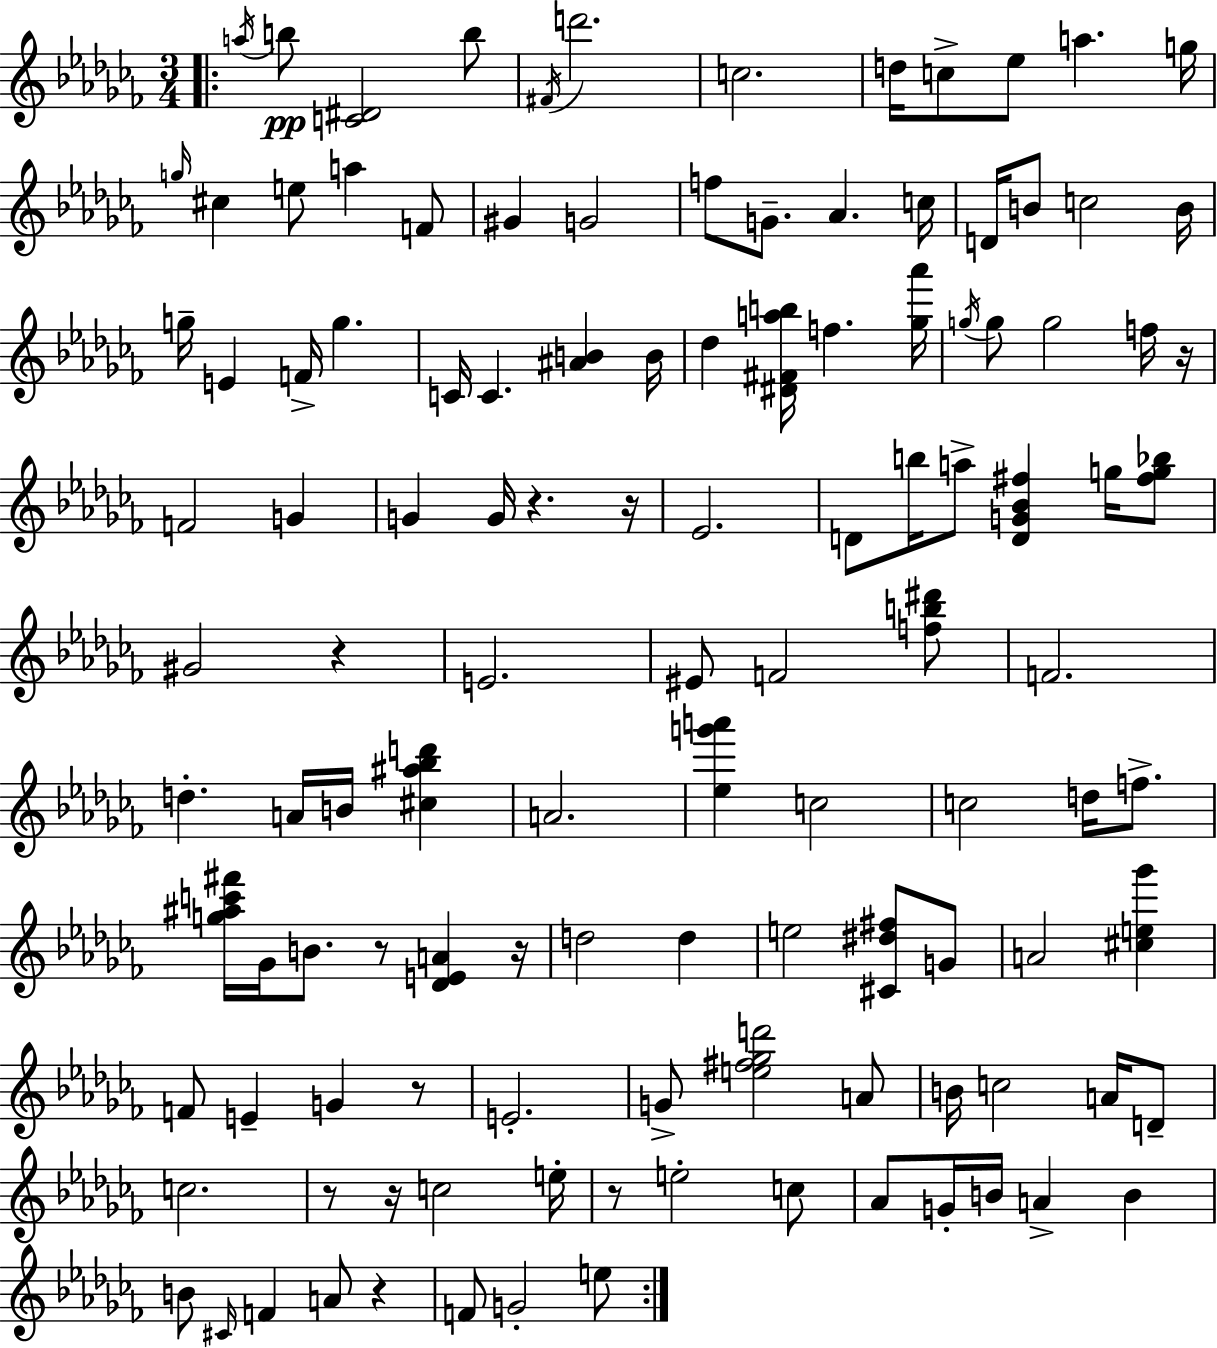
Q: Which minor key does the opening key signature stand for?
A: Ab minor